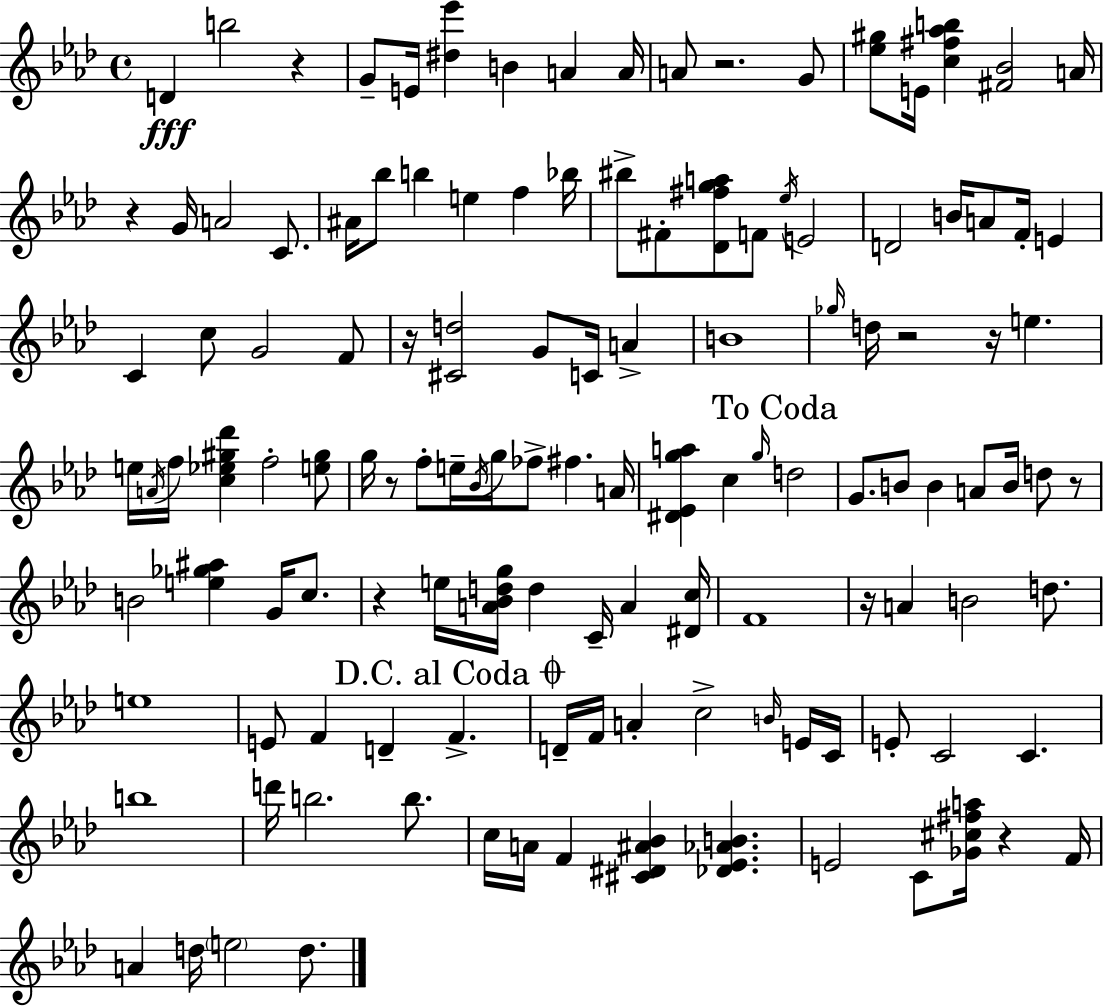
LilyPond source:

{
  \clef treble
  \time 4/4
  \defaultTimeSignature
  \key f \minor
  d'4\fff b''2 r4 | g'8-- e'16 <dis'' ees'''>4 b'4 a'4 a'16 | a'8 r2. g'8 | <ees'' gis''>8 e'16 <c'' fis'' aes'' b''>4 <fis' bes'>2 a'16 | \break r4 g'16 a'2 c'8. | ais'16 bes''8 b''4 e''4 f''4 bes''16 | bis''8-> fis'8-. <des' fis'' g'' a''>8 f'8 \acciaccatura { ees''16 } e'2 | d'2 b'16 a'8 f'16-. e'4 | \break c'4 c''8 g'2 f'8 | r16 <cis' d''>2 g'8 c'16 a'4-> | b'1 | \grace { ges''16 } d''16 r2 r16 e''4. | \break e''16 \acciaccatura { a'16 } f''16 <c'' ees'' gis'' des'''>4 f''2-. <e'' gis''>8 | g''16 r8 f''8-. e''16-- \acciaccatura { bes'16 } g''16 fes''8-> fis''4. a'16 | <dis' ees' g'' a''>4 c''4 \grace { g''16 } d''2 | \once \override Score.RehearsalMark.break-visibility = #begin-of-line-invisible \once \override Score.RehearsalMark.self-alignment-X = #RIGHT \mark "To Coda" g'8. b'8 b'4 a'8 b'16 d''8 r8 | \break b'2 <e'' ges'' ais''>4 g'16 c''8. | r4 e''16 <a' bes' d'' g''>16 d''4 c'16-- a'4 <dis' c''>16 | f'1 | r16 a'4 b'2 d''8. | \break e''1 | e'8 f'4 d'4-- f'4.-> | \once \override Score.RehearsalMark.break-visibility = #begin-of-line-invisible \once \override Score.RehearsalMark.self-alignment-X = #RIGHT \mark "D.C. al Coda" <>^\markup { \musicglyph "scripts.coda" } d'16-- f'16 a'4-. c''2-> \grace { b'16 } e'16 c'16 | e'8-. c'2 c'4. | \break b''1 | d'''16 b''2. b''8. | c''16 a'16 f'4 <cis' dis' ais' bes'>4 <des' ees' aes' b'>4. | e'2 c'8 <ges' cis'' fis'' a''>16 r4 f'16 | \break a'4 d''16 \parenthesize e''2 d''8. | \bar "|."
}